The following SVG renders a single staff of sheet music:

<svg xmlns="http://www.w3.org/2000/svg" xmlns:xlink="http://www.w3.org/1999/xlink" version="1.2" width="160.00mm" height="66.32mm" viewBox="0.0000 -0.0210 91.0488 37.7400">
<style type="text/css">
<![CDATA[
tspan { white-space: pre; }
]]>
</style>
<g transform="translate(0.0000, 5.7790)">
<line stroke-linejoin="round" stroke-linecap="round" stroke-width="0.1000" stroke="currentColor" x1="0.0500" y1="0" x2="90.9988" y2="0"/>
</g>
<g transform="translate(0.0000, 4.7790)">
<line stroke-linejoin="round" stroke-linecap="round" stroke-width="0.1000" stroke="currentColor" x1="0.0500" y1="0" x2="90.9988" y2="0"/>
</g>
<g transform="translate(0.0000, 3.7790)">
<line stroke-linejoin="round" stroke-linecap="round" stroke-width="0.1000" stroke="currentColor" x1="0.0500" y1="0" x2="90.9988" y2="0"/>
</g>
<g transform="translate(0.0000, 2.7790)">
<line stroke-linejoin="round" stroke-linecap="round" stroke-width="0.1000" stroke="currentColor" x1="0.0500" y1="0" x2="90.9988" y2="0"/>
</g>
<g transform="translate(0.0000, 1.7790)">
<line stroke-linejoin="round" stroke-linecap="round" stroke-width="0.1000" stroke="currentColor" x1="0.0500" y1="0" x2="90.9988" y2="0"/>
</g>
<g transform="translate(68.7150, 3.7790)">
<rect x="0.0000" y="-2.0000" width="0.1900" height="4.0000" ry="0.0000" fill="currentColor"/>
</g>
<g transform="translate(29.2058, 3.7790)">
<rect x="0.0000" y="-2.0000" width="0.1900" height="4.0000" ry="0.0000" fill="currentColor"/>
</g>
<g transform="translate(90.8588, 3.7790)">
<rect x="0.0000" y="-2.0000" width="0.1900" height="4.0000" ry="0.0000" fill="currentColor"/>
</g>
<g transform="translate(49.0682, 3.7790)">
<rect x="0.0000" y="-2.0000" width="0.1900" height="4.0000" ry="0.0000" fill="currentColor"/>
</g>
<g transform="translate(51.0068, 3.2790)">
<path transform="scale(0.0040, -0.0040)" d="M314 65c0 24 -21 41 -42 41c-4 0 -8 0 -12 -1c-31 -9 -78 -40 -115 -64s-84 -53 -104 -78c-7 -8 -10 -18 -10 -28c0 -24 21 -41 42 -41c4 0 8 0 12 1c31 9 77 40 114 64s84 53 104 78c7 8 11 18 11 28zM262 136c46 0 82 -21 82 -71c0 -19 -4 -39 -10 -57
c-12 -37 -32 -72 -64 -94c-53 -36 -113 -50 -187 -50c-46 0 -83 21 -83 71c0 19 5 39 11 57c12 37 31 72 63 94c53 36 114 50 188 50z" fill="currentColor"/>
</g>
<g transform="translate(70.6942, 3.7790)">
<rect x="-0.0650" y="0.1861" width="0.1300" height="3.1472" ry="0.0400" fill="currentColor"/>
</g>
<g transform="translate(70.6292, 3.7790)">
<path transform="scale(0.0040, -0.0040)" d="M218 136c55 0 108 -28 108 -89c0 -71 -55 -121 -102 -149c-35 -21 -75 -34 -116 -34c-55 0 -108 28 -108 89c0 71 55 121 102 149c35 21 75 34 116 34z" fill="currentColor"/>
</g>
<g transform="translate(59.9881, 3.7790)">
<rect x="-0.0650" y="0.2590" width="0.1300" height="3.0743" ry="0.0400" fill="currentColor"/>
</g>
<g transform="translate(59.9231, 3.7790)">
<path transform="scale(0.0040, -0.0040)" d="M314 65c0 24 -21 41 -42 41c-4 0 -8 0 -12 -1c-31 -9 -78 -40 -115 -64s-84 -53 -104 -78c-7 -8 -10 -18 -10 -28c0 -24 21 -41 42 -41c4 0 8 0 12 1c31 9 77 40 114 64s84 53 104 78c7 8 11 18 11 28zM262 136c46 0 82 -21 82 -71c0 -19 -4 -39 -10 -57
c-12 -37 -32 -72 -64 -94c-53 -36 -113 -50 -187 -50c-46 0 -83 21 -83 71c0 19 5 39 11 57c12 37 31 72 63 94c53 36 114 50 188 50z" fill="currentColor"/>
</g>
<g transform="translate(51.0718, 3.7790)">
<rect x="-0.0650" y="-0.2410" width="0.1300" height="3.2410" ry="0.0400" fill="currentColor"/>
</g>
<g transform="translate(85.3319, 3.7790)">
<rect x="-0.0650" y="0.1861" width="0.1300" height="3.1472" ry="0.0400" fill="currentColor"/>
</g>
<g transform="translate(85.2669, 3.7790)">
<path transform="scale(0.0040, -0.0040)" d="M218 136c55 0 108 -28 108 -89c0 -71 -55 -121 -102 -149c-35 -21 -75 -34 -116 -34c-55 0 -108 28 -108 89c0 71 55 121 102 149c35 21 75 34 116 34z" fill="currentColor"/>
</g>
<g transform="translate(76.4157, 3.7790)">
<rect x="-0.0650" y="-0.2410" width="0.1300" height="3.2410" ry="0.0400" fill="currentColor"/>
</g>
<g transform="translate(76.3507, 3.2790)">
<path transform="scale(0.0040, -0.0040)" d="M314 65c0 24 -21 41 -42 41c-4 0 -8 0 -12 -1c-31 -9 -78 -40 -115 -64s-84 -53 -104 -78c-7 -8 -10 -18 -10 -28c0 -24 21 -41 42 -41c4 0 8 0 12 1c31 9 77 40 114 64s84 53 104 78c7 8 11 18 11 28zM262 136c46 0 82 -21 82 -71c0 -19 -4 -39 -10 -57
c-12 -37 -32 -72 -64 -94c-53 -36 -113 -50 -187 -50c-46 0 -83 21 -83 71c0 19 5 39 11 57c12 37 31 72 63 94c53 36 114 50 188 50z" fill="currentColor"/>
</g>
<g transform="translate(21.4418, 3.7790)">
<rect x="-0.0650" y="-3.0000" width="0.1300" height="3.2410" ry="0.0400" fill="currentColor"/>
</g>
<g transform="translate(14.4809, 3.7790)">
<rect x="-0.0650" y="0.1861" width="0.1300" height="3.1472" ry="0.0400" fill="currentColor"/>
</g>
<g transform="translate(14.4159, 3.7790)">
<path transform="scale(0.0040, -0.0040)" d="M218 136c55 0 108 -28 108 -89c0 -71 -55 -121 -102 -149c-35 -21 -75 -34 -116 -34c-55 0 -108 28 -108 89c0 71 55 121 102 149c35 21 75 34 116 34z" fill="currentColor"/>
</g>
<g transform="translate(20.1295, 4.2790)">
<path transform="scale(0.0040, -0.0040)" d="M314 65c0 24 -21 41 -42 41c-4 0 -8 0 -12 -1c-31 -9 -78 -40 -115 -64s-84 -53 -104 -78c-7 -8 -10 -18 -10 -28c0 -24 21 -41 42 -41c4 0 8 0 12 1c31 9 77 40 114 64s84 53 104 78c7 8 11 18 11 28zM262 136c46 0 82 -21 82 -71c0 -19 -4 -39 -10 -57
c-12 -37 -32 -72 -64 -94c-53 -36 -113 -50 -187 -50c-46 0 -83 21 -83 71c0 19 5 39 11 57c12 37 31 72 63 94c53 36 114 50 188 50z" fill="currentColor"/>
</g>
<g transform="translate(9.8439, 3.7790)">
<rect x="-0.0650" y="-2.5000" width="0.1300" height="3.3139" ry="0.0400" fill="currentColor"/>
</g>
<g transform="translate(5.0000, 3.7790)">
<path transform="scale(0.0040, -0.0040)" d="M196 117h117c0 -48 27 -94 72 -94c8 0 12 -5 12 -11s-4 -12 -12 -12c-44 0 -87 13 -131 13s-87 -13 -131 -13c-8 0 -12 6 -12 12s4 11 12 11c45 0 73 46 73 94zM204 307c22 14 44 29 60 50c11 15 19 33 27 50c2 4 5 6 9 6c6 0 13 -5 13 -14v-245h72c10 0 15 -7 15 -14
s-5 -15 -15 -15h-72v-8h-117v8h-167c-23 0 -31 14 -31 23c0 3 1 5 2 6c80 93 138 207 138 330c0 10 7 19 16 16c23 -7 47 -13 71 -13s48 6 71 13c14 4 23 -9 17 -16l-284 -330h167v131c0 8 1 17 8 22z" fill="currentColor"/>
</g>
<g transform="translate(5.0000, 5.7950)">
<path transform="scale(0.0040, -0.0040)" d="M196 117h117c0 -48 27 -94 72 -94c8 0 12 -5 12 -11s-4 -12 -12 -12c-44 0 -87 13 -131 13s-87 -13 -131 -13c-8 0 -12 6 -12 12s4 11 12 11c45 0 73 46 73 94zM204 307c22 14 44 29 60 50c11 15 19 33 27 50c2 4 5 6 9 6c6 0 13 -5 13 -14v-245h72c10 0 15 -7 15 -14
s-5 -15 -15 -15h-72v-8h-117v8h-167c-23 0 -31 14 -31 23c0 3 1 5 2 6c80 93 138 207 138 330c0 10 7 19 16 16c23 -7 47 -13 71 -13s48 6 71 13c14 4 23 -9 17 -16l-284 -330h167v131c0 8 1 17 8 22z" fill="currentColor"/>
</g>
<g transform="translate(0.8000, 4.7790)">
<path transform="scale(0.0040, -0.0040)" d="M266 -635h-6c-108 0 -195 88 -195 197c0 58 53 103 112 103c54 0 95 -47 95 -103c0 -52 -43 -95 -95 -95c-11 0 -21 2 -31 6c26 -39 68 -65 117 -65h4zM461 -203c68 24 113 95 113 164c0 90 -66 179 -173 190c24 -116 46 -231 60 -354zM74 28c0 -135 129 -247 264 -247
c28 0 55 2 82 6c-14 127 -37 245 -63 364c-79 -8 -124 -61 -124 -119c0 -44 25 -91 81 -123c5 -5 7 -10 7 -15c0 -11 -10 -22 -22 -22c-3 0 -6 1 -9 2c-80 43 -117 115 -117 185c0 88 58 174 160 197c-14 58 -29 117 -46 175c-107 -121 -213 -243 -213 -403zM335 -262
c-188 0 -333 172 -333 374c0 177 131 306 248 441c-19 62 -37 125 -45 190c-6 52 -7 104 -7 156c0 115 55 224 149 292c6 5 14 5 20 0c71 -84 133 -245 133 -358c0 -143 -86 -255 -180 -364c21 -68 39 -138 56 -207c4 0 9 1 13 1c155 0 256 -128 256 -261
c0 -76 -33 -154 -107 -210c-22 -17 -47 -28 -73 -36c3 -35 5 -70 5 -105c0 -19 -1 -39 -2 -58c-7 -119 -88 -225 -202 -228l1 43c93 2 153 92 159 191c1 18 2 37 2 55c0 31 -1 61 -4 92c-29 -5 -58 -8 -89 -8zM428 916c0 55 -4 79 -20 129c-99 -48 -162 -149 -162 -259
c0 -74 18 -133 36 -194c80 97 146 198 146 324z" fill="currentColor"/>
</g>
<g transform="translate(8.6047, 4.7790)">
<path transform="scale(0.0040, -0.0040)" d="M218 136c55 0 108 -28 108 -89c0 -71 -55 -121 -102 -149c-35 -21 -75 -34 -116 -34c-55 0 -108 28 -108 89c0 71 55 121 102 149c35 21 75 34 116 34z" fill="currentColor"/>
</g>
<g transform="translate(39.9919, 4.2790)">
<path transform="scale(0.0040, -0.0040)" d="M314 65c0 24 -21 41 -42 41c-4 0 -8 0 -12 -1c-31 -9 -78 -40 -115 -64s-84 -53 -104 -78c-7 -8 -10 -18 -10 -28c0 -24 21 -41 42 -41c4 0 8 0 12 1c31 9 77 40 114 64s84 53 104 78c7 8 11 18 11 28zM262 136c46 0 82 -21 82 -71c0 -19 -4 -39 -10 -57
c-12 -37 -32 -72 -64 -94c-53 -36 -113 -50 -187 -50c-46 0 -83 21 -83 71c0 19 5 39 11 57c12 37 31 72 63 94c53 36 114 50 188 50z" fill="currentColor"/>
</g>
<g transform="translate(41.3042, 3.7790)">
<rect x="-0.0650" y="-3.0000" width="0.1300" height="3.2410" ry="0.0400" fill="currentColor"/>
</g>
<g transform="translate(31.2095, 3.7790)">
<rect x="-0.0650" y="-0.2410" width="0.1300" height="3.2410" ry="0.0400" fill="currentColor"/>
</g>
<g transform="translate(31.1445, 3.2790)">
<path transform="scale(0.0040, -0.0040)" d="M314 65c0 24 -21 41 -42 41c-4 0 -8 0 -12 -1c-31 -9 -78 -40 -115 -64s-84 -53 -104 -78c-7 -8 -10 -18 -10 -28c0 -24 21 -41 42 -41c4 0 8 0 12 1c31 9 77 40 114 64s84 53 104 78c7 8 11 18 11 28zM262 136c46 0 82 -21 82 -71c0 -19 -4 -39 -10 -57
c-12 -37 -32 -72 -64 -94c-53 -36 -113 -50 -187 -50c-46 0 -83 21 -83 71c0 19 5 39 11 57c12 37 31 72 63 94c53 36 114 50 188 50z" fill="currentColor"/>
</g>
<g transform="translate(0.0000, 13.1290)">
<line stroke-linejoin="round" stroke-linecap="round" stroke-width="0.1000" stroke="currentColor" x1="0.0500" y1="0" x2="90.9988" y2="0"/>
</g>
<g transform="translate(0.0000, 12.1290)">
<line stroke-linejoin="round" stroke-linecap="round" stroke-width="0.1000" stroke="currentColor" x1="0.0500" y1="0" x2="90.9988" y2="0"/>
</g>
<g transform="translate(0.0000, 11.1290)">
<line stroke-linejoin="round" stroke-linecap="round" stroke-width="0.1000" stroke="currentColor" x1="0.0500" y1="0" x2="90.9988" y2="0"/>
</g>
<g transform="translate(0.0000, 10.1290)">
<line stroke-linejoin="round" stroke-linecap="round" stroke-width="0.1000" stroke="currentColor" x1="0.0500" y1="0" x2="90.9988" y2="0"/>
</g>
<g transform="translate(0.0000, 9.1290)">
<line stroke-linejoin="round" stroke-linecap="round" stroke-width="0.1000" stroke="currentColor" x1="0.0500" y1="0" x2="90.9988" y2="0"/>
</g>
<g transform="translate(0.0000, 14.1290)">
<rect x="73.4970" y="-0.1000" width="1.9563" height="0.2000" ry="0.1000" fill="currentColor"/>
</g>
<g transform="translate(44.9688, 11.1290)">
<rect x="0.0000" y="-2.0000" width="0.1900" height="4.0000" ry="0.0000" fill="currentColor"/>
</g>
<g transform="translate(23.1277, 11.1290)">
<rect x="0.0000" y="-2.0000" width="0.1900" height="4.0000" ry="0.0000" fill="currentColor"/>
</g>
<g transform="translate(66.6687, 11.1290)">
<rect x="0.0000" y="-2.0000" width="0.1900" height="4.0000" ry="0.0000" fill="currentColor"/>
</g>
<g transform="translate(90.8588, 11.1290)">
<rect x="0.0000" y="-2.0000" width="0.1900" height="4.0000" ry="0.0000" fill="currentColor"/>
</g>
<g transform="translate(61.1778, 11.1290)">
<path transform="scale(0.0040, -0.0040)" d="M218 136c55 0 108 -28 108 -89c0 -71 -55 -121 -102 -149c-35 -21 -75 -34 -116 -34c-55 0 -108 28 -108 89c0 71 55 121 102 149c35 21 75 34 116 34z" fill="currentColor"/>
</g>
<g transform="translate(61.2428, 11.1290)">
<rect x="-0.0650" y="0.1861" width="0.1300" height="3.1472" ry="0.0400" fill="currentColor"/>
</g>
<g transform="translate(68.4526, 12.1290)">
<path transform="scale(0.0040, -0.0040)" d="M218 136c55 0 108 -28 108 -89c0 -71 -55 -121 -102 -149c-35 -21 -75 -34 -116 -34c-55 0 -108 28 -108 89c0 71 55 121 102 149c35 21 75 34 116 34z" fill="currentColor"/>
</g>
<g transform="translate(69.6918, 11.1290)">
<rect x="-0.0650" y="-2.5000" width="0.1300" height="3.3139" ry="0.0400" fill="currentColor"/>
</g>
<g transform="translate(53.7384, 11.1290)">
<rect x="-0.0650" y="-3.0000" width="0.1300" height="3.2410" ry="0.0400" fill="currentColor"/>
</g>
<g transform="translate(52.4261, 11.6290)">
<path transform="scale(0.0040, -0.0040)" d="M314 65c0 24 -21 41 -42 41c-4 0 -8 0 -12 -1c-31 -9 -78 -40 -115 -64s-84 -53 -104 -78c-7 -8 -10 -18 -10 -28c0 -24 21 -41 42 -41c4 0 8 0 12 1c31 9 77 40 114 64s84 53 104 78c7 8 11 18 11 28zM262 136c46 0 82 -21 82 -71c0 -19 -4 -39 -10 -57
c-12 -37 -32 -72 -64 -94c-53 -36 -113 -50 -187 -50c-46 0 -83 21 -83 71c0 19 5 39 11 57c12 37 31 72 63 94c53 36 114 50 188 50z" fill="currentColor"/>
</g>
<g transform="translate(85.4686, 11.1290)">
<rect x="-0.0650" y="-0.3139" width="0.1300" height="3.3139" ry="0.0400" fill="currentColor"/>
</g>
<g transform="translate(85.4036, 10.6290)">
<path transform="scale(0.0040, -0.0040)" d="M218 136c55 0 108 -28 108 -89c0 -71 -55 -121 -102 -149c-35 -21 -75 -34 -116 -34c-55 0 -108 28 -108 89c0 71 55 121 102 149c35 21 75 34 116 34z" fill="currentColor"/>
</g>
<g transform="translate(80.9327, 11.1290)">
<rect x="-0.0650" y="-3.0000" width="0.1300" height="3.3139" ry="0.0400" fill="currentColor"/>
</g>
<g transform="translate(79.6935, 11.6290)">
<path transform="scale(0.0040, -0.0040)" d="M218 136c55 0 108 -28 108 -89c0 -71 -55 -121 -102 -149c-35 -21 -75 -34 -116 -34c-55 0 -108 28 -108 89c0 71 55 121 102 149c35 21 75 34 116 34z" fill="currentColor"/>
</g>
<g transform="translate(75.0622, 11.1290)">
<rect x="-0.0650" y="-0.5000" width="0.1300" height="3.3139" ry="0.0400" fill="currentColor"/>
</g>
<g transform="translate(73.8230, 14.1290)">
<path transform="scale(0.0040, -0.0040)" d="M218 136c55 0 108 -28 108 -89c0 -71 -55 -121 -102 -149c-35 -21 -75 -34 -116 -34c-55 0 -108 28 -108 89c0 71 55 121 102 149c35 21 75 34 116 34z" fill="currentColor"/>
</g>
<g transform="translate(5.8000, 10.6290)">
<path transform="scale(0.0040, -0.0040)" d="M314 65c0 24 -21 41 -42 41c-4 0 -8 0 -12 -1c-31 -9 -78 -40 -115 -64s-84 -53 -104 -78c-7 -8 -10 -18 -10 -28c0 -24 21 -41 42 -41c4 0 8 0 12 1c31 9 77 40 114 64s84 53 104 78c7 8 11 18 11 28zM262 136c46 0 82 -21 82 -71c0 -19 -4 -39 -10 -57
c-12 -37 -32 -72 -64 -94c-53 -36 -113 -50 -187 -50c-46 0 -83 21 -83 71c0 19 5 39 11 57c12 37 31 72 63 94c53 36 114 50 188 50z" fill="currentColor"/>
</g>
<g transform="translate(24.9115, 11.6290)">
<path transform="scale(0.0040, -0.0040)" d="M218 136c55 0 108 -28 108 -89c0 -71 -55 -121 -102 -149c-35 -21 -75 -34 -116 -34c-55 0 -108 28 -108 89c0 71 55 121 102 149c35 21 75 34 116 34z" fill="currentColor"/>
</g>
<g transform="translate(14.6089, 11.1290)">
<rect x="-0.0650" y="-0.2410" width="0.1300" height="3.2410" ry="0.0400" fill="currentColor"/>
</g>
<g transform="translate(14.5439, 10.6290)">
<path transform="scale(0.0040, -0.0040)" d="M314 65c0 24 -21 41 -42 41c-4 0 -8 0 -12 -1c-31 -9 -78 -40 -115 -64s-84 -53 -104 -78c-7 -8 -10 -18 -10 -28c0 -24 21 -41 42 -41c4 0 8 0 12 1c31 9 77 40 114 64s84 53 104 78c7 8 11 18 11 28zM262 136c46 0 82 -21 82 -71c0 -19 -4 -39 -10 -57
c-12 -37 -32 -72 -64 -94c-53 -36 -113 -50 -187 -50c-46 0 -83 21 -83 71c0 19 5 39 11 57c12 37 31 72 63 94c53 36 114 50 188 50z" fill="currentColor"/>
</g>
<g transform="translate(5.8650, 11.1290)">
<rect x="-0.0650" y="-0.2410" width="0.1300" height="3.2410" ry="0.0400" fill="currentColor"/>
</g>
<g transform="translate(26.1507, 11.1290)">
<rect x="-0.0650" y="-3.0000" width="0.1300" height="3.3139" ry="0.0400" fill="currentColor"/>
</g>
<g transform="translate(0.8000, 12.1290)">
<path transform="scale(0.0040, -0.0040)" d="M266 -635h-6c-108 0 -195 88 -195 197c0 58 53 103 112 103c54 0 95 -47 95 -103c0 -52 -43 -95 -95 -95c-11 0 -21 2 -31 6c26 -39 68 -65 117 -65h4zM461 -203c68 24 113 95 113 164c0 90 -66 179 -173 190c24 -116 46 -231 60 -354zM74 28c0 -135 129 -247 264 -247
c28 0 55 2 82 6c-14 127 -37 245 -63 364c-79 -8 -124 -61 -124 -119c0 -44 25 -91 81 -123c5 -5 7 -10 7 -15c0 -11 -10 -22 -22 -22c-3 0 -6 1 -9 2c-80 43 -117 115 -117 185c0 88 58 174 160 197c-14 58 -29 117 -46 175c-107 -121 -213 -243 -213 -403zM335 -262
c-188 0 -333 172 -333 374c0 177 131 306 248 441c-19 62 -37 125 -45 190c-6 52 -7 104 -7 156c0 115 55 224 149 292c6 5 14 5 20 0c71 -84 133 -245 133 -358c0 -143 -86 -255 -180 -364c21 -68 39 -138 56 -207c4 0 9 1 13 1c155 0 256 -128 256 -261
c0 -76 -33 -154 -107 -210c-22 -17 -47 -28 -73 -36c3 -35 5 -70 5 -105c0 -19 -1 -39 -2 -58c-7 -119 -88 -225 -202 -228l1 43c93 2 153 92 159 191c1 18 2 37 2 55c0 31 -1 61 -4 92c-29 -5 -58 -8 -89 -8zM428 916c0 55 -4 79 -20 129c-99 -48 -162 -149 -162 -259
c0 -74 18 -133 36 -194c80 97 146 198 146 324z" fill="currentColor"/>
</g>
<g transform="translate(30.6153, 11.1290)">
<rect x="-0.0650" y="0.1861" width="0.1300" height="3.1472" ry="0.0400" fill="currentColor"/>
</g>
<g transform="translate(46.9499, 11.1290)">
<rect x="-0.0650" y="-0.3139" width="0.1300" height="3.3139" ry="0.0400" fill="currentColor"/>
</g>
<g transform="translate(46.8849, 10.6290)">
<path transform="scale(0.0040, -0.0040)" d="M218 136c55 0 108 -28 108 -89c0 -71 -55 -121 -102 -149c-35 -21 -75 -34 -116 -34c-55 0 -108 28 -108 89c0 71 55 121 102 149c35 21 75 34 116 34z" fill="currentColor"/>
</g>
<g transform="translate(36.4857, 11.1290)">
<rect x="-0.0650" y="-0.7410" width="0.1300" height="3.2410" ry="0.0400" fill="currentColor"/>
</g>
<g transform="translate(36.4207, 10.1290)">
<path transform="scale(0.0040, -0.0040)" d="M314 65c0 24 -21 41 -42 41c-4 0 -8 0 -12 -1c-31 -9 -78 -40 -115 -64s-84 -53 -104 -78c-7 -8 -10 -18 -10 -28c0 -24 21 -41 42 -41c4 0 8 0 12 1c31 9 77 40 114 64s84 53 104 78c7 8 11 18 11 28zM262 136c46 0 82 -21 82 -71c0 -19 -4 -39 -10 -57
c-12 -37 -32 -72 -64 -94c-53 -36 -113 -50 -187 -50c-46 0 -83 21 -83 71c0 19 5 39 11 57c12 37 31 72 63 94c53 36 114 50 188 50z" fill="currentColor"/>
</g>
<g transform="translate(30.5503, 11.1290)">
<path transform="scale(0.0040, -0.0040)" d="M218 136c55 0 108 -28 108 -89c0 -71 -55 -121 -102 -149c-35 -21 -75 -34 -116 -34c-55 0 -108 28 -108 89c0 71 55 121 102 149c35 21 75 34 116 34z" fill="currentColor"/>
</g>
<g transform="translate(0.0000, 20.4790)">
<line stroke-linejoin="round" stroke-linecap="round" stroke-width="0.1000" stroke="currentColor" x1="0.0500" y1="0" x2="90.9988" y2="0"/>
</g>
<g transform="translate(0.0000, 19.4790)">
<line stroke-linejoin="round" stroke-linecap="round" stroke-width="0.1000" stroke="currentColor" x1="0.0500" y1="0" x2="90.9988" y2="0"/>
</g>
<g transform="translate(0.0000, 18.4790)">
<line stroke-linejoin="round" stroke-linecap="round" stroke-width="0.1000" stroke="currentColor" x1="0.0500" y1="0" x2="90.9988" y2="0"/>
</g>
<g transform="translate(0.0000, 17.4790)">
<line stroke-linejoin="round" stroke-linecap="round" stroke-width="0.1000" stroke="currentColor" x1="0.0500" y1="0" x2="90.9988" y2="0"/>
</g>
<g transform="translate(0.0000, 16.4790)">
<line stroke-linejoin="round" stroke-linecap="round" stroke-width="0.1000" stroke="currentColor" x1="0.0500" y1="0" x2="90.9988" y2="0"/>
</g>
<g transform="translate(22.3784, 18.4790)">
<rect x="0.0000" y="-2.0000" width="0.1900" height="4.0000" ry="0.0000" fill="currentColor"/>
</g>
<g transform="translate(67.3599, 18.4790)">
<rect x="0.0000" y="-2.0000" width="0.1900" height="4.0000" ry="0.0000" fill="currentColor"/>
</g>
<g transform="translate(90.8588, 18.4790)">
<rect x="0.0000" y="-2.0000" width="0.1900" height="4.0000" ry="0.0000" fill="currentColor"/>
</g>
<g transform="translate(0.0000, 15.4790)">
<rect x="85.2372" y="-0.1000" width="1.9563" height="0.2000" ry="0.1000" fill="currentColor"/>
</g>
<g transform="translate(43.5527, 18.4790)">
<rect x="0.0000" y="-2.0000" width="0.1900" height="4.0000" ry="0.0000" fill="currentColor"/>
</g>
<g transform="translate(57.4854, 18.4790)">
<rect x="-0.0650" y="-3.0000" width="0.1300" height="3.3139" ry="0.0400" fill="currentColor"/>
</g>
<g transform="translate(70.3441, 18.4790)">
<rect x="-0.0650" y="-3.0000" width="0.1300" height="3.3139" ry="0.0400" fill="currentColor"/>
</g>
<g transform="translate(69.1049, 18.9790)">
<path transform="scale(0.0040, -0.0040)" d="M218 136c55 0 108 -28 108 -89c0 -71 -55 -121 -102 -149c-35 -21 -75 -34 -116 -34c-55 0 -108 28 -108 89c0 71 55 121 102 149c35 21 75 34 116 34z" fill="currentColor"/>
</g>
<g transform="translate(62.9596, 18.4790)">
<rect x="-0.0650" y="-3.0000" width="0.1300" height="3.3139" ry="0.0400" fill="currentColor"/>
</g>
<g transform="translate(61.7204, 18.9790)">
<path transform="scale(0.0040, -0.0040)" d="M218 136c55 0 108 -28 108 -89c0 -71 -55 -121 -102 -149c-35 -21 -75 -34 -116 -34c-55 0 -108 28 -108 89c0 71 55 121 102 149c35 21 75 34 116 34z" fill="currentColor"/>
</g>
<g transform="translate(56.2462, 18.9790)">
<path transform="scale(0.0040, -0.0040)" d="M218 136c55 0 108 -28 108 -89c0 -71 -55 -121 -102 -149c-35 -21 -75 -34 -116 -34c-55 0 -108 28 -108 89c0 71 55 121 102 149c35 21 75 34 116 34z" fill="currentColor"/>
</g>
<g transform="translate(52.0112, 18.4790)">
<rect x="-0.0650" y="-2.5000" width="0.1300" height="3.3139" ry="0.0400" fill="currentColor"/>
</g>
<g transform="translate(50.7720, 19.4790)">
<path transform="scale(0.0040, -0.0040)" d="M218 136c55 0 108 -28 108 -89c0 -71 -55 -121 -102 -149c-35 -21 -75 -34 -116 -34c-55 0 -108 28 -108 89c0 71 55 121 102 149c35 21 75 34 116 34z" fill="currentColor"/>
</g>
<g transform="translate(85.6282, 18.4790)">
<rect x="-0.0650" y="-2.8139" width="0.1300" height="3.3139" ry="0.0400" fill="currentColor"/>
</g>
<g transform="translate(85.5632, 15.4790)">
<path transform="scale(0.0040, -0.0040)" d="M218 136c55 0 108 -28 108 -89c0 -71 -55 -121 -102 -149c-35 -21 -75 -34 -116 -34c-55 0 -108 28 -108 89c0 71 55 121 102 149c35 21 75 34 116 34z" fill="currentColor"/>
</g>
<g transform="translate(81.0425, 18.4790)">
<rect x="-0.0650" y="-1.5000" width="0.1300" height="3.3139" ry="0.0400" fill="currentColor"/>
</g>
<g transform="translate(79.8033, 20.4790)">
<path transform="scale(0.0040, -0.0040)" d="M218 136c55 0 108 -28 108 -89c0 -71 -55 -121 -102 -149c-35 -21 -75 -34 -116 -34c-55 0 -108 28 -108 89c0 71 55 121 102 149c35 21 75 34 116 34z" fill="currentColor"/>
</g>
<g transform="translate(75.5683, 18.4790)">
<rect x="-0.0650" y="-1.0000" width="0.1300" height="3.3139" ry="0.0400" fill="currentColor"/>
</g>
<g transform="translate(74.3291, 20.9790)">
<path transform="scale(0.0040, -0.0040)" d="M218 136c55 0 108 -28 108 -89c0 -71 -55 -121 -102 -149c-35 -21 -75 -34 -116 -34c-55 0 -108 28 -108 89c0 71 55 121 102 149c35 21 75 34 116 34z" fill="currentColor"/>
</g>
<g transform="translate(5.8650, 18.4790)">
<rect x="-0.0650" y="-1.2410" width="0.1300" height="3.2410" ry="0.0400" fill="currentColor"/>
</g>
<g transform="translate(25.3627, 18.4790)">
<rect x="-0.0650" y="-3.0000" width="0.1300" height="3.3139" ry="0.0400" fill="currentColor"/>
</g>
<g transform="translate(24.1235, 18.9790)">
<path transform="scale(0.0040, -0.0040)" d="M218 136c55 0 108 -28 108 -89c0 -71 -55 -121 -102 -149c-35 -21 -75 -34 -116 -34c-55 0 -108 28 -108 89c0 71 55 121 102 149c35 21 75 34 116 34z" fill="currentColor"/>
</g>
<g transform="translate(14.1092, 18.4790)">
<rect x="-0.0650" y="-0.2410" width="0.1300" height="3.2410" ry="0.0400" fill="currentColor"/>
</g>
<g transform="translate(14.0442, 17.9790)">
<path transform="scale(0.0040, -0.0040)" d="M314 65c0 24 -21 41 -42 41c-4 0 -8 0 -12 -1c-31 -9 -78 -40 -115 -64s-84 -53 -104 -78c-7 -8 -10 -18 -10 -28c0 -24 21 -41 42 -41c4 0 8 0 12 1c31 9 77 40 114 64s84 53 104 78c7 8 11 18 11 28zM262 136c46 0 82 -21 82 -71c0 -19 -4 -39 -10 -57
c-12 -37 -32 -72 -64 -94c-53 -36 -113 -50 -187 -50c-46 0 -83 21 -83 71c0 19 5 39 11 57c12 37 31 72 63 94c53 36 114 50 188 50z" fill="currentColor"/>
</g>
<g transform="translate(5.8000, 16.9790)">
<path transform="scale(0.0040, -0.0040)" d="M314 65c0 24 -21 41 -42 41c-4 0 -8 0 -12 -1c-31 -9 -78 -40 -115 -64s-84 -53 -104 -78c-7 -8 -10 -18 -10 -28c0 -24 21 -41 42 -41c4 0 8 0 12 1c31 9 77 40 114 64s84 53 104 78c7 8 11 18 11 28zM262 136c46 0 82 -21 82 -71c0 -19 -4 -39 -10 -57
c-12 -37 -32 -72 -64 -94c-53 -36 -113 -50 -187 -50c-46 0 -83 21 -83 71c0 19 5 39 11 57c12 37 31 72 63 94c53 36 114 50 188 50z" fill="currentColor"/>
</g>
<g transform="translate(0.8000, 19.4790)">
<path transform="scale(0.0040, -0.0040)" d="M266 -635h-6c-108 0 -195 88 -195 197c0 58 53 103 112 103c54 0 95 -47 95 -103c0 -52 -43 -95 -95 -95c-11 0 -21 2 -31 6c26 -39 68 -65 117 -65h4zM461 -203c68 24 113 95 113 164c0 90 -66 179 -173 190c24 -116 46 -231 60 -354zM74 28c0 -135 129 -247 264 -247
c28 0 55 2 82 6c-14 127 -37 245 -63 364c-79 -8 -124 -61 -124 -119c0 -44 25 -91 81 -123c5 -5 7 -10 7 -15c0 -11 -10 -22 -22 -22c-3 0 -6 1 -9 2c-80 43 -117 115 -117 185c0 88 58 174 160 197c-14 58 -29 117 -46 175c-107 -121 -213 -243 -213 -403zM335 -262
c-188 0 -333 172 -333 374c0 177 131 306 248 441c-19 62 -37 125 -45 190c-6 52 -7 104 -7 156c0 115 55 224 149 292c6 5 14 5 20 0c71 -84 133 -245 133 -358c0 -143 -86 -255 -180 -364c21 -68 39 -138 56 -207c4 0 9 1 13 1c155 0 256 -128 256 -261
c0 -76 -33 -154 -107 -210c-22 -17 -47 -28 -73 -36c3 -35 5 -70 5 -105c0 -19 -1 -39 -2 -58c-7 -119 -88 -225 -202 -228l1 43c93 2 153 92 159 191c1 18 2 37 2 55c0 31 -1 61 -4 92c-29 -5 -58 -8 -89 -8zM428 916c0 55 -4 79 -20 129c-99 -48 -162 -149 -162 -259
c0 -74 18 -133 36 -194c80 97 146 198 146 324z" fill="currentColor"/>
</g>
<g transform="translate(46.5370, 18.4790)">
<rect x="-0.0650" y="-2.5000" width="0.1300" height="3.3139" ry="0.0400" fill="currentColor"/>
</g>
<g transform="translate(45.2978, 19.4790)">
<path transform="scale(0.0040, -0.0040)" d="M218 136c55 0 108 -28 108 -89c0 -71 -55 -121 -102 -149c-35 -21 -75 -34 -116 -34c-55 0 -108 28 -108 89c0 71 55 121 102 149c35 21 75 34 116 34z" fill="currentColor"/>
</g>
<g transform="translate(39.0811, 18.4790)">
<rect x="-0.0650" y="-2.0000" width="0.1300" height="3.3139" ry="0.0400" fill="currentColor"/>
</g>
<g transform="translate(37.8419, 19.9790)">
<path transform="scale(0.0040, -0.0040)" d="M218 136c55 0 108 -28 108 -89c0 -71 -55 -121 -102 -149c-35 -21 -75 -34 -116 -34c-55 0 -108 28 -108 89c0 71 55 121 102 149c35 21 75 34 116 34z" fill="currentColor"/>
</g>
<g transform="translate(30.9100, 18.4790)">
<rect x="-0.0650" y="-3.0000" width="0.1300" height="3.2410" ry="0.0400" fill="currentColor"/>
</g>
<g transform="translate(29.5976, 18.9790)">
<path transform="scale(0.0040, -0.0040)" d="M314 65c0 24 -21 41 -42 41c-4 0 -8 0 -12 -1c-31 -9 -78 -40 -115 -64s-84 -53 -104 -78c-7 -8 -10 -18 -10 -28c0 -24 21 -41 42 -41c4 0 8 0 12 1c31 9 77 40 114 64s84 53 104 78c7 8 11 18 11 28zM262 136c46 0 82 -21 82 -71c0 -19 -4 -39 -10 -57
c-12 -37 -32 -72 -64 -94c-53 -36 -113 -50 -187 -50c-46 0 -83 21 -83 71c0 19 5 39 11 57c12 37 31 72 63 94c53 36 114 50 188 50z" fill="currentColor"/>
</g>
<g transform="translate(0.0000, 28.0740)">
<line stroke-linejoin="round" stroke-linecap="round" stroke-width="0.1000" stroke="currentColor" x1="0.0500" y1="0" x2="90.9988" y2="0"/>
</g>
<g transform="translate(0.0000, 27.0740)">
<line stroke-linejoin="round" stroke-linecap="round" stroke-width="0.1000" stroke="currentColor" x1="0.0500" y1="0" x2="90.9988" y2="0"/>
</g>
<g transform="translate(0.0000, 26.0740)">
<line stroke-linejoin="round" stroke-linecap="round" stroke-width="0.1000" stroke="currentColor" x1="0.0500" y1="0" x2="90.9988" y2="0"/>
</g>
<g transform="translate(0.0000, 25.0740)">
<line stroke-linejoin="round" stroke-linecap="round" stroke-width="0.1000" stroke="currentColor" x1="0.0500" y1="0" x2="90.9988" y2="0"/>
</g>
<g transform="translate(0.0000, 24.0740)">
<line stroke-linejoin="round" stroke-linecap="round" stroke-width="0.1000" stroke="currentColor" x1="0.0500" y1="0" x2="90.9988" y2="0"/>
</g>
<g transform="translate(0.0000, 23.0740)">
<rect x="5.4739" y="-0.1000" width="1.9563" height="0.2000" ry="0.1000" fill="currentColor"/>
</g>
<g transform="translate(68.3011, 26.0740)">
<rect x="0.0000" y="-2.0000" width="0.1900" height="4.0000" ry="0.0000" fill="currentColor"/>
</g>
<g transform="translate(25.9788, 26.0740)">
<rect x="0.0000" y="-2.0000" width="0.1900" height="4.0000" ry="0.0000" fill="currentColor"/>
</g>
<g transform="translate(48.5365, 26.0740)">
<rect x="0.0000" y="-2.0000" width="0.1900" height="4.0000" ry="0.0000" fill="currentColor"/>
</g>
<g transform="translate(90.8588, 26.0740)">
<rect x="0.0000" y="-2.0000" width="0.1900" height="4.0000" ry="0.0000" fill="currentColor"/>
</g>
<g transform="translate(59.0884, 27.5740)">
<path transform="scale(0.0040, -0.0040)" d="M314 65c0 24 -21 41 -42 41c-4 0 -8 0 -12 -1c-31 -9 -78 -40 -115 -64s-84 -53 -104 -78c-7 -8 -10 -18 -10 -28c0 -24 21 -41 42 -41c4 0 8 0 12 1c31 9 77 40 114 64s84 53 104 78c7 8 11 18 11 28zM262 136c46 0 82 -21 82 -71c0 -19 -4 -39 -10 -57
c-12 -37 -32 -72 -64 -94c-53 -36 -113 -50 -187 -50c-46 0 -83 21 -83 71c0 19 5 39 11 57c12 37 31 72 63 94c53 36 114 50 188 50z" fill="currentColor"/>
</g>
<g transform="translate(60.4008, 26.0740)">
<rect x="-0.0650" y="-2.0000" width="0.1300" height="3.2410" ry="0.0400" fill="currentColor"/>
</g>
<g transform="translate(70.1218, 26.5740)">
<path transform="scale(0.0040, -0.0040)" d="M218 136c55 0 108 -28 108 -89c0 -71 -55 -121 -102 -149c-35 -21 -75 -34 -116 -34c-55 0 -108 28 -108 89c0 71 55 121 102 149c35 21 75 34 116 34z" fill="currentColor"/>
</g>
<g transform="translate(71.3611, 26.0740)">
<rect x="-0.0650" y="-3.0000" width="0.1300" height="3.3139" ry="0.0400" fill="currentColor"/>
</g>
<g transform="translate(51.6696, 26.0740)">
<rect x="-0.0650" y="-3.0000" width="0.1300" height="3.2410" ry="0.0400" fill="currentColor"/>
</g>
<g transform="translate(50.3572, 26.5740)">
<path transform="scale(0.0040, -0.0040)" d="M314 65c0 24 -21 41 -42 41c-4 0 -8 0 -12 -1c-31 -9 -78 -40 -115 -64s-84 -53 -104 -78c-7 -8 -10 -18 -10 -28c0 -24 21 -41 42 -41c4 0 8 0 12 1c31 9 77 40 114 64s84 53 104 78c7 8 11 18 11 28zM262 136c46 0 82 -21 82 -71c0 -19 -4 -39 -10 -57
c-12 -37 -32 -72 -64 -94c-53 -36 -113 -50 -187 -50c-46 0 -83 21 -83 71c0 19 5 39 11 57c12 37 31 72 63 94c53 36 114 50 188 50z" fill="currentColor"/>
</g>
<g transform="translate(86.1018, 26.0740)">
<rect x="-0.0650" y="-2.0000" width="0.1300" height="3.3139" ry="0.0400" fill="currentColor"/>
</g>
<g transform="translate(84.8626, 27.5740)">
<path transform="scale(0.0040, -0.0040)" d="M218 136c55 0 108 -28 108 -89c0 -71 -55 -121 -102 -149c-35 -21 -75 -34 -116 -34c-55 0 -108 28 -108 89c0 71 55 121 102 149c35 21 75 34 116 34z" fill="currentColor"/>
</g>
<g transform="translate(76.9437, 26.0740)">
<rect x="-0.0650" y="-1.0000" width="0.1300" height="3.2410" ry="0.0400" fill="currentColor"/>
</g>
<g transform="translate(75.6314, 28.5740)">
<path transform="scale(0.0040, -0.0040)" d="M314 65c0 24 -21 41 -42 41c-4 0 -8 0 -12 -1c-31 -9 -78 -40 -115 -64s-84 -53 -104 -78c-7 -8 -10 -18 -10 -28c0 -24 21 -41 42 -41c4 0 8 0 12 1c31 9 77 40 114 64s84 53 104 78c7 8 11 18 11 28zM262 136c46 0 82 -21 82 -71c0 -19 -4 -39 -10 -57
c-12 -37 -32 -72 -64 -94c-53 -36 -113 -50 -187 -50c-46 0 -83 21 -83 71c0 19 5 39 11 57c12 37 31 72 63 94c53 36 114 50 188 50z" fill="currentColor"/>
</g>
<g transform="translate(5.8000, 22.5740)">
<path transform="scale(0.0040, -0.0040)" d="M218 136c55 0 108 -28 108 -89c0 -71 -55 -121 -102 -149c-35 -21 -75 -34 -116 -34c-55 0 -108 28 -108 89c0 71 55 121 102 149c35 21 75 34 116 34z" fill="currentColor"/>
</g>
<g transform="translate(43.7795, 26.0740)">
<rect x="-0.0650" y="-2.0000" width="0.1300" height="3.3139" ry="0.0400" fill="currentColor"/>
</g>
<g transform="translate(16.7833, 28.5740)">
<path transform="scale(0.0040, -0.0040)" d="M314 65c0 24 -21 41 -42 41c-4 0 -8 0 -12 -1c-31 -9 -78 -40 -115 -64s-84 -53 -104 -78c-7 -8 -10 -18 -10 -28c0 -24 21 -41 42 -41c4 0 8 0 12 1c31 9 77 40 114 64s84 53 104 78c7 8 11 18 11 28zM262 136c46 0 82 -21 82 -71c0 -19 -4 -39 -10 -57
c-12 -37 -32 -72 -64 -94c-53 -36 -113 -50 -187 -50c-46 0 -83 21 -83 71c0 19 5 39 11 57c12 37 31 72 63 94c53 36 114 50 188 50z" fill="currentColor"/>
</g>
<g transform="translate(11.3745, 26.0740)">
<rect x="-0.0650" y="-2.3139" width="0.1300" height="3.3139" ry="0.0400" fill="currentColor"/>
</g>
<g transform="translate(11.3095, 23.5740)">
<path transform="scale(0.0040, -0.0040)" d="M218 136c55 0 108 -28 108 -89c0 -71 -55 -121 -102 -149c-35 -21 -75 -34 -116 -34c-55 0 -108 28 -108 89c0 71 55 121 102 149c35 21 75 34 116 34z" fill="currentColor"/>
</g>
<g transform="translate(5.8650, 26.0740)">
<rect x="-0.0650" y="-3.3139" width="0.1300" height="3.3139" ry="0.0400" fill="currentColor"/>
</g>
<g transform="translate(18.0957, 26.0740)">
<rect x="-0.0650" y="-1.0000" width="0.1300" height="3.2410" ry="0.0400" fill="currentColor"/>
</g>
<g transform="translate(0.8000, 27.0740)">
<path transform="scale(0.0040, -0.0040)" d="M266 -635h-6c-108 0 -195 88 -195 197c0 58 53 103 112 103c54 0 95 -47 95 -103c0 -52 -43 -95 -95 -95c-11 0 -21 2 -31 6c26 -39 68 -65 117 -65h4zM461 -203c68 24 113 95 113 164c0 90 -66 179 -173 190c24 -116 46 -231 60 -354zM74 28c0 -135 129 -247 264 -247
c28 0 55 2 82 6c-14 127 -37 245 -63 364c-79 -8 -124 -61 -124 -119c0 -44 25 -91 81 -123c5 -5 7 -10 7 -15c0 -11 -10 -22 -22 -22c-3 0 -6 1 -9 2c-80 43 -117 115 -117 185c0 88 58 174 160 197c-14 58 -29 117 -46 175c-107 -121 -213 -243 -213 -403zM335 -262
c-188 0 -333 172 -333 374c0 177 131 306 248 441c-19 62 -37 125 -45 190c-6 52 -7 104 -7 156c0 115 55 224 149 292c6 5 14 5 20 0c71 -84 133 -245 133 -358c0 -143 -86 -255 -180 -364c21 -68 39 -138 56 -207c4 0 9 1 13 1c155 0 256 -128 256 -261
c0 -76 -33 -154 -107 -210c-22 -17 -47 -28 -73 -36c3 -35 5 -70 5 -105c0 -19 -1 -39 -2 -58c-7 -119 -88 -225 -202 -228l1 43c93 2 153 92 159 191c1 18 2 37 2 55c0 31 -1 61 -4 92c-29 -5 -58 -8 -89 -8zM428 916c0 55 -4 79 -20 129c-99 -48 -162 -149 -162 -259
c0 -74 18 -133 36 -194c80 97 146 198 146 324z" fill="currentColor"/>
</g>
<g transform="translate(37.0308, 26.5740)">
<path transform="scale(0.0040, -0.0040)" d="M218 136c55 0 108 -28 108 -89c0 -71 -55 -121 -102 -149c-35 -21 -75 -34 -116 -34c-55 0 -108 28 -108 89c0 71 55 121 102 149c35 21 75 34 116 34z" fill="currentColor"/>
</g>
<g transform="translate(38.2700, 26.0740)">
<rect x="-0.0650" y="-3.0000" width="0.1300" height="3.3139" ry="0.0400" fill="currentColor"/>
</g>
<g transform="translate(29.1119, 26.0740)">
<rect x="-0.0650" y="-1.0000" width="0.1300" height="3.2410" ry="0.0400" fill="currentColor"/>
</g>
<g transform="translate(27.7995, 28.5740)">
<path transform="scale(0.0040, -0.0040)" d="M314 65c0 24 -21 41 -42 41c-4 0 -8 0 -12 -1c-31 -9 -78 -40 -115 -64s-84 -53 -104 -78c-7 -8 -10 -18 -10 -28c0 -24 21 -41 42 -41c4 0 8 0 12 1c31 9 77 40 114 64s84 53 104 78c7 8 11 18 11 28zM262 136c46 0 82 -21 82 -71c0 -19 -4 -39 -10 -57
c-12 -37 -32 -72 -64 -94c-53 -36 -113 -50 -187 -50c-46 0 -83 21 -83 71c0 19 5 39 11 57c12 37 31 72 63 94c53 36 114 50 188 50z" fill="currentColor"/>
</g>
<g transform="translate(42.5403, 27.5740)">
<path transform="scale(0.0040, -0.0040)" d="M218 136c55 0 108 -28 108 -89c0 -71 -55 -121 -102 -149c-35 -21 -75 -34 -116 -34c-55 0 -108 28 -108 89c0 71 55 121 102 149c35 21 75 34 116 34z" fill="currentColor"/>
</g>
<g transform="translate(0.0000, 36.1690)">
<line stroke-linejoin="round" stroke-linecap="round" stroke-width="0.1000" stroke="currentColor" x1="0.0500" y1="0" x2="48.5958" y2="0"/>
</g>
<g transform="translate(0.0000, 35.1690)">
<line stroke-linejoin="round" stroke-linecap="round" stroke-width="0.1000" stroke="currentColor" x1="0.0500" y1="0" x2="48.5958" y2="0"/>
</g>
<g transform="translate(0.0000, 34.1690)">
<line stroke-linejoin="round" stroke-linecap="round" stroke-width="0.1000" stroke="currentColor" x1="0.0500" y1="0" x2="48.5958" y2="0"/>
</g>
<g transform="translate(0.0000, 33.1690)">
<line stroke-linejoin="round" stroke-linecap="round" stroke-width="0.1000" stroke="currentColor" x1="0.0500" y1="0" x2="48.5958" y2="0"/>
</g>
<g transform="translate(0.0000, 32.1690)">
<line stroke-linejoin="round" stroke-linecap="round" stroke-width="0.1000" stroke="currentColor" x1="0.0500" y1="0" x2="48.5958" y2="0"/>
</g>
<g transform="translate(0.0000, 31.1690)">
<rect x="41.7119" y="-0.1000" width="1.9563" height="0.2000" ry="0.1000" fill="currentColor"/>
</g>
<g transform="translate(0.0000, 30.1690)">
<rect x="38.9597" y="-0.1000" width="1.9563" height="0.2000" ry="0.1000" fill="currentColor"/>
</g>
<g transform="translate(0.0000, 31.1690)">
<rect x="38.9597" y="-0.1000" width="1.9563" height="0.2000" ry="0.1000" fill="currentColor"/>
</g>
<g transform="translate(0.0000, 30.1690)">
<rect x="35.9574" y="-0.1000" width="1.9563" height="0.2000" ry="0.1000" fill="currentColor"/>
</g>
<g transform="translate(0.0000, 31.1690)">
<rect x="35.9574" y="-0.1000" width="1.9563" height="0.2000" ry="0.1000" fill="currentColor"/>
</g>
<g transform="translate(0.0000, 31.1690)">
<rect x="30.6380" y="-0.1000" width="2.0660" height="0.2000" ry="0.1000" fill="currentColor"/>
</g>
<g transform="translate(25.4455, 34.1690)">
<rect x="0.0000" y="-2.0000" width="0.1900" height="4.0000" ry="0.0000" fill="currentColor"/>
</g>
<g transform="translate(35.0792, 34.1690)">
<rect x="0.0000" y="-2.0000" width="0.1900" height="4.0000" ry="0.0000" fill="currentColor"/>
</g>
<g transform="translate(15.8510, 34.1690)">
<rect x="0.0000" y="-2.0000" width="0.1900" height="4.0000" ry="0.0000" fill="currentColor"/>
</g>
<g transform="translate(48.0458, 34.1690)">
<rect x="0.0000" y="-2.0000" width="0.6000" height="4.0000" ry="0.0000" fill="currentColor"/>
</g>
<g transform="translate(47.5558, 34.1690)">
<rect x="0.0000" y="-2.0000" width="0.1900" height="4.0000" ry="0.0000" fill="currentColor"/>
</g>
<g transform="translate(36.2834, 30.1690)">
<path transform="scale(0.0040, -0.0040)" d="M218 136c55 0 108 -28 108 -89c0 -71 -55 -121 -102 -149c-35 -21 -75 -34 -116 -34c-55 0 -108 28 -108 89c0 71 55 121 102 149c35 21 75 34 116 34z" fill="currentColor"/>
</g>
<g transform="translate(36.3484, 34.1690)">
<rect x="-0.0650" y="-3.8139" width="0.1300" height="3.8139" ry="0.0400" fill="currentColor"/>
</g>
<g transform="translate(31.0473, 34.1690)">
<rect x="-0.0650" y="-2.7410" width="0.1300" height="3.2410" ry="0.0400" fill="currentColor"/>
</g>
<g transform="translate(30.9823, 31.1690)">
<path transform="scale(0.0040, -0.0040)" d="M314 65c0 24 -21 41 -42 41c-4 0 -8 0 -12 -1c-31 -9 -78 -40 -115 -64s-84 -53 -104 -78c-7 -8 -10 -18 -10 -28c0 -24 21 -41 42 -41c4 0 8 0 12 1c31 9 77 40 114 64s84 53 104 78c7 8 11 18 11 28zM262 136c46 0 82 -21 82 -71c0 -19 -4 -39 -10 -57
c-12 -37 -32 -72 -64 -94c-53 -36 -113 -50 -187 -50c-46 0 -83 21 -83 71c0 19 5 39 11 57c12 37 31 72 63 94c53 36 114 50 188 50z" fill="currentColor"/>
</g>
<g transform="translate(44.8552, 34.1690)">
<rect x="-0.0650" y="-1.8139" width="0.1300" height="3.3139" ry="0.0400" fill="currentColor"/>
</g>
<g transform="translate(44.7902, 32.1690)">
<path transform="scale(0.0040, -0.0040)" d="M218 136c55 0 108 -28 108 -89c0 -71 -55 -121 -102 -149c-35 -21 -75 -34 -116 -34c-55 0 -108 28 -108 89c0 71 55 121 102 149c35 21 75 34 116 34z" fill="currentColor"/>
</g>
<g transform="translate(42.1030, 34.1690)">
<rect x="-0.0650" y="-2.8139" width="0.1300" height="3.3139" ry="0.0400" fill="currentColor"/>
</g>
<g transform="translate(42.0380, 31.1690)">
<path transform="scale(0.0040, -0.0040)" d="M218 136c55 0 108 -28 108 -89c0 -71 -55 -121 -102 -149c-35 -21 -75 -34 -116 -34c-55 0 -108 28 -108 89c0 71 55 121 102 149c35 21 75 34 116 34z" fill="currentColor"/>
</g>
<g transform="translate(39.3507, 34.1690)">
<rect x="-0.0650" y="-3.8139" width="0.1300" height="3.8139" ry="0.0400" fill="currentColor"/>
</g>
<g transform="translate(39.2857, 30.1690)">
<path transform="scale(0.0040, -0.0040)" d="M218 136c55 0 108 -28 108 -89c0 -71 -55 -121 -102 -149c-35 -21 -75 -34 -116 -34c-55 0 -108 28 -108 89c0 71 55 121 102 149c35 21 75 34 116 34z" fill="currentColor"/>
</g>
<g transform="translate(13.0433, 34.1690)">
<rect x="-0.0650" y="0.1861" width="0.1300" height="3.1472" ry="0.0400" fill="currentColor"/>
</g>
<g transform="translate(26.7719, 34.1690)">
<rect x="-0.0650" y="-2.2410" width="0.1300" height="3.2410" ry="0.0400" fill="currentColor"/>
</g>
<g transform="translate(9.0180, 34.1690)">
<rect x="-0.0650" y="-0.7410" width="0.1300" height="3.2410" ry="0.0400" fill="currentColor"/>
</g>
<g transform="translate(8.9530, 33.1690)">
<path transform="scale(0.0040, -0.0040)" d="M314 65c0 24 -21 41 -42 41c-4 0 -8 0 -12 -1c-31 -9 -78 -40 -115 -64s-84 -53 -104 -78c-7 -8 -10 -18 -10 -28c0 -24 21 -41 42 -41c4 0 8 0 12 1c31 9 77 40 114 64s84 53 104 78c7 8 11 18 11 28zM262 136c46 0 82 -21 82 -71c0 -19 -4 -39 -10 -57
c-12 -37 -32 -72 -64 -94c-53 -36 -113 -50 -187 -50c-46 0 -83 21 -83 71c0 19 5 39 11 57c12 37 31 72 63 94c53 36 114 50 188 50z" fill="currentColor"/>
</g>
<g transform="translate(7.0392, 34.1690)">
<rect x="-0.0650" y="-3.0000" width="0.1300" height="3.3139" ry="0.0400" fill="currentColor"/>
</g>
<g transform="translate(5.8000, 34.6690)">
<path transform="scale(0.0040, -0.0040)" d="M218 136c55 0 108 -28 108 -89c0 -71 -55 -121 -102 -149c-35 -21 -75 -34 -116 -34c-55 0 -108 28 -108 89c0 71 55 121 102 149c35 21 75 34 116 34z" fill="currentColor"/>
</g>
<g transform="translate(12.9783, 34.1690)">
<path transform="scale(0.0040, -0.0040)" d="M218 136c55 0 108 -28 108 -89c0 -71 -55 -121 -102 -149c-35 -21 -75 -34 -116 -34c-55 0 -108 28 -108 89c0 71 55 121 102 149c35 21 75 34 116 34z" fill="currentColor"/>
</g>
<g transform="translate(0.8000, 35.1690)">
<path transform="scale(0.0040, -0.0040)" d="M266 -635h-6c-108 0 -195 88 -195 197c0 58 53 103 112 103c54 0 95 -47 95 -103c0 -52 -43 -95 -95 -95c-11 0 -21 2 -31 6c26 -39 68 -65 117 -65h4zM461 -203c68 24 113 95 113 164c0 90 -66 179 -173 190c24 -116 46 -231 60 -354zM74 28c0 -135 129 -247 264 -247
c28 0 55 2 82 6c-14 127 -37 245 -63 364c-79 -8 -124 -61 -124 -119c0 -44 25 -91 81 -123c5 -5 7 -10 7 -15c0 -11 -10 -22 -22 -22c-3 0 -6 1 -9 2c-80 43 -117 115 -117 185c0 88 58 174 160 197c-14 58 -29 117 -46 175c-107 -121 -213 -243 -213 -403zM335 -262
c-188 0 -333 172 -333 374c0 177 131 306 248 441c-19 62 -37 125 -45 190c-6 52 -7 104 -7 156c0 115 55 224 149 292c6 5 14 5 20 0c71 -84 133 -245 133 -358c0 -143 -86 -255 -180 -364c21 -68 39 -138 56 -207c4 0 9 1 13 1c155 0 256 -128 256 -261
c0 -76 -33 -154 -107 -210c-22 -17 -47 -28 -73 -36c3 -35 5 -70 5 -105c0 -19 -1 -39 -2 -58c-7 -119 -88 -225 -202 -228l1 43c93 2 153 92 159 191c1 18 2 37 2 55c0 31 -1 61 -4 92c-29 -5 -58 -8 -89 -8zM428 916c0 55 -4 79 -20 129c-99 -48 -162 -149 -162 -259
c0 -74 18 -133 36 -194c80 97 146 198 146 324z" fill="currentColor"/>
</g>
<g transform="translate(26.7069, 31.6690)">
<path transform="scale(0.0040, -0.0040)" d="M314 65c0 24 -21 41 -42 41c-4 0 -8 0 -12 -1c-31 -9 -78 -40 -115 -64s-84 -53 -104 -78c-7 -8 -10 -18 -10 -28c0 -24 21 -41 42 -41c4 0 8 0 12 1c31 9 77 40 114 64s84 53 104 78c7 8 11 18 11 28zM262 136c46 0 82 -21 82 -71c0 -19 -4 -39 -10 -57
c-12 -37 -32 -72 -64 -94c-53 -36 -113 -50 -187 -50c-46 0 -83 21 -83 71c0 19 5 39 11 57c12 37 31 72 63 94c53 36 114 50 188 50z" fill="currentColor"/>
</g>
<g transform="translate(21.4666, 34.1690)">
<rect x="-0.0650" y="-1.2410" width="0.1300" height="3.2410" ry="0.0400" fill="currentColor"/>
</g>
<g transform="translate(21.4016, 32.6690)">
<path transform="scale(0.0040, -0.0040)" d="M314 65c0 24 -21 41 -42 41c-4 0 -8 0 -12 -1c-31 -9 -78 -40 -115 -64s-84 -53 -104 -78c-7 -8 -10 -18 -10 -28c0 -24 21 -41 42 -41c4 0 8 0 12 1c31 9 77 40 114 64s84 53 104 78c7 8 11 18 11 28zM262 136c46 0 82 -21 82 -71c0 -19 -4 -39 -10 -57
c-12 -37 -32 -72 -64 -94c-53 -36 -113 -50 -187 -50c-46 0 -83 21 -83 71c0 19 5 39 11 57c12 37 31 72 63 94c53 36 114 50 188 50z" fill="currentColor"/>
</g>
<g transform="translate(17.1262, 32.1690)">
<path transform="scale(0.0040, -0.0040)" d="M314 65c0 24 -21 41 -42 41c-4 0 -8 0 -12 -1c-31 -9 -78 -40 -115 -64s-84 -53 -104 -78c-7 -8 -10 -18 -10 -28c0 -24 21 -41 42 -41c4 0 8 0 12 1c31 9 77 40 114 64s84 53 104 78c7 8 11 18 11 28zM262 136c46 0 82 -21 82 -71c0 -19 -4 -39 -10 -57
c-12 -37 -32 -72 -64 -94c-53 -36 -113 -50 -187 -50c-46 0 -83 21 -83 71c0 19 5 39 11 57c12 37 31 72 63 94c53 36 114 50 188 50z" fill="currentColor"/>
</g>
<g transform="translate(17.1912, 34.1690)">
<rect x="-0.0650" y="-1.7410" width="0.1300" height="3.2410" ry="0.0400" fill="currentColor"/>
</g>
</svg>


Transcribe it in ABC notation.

X:1
T:
M:4/4
L:1/8
K:C
G2 B2 A4 | c4 A4 | c4 B4 | B2 c4 B2 |
c4 c4 | A2 B2 d4 | c2 A4 B2 | G2 C2 A2 c2 |
e4 c4 | A2 A4 F2 | G2 G2 A2 A2 | A2 D2 E2 a2 |
b2 g2 D4 | D4 A2 F2 | A4 F4 | A2 D4 F2 |
A2 d4 B2 | f4 e4 | g4 a4 | c'2 c'2 a2 f2 |]